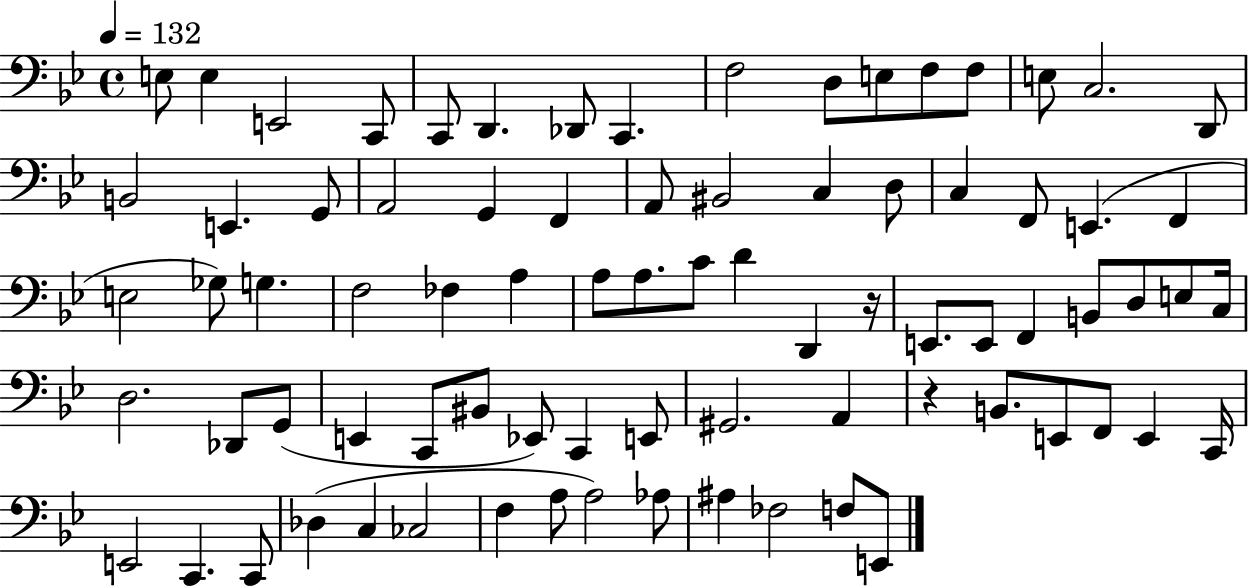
{
  \clef bass
  \time 4/4
  \defaultTimeSignature
  \key bes \major
  \tempo 4 = 132
  e8 e4 e,2 c,8 | c,8 d,4. des,8 c,4. | f2 d8 e8 f8 f8 | e8 c2. d,8 | \break b,2 e,4. g,8 | a,2 g,4 f,4 | a,8 bis,2 c4 d8 | c4 f,8 e,4.( f,4 | \break e2 ges8) g4. | f2 fes4 a4 | a8 a8. c'8 d'4 d,4 r16 | e,8. e,8 f,4 b,8 d8 e8 c16 | \break d2. des,8 g,8( | e,4 c,8 bis,8 ees,8) c,4 e,8 | gis,2. a,4 | r4 b,8. e,8 f,8 e,4 c,16 | \break e,2 c,4. c,8 | des4( c4 ces2 | f4 a8 a2) aes8 | ais4 fes2 f8 e,8 | \break \bar "|."
}